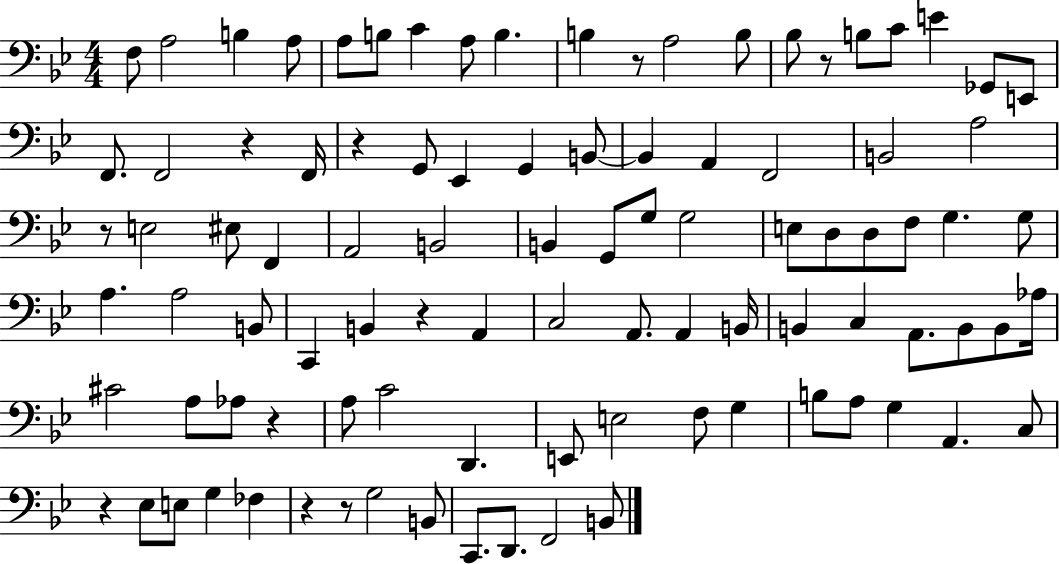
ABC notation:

X:1
T:
M:4/4
L:1/8
K:Bb clef=bass
F, A,4 =B,2 A, | A, =B, C2 A, =B,3 | =B,2 z A,4 =B, | B, z =B, C =E2 _G,, =E,, |
F,,3/2 F,,4 z2 F,,/2 | z2 G,, E,,2 G,,2 =B,,- | =B,,2 A,,2 F,,4 | =B,,4 A,4 |
z =E,4 ^E, F,,2 | A,,4 =B,,4 | =B,,2 G,, G, G,4 | =E, D, D, F, G,3 G, |
A,3 A,4 =B,, | C,,2 =B,,2 z2 A,,2 | C,4 A,,3/2 A,,2 =B,,/2 | =B,,2 C,2 A,,3/2 =B,, =B,, _A,/2 |
^C4 A, _A, z2 | A, C4 D,,3 | =E,, =E,4 F, G,2 | =B, A, G,2 A,,3 C, |
z2 E, =E, G,2 _F,2 | z2 z G,4 =B,, | C,,3/2 D,,3/2 F,,4 =B,, |]